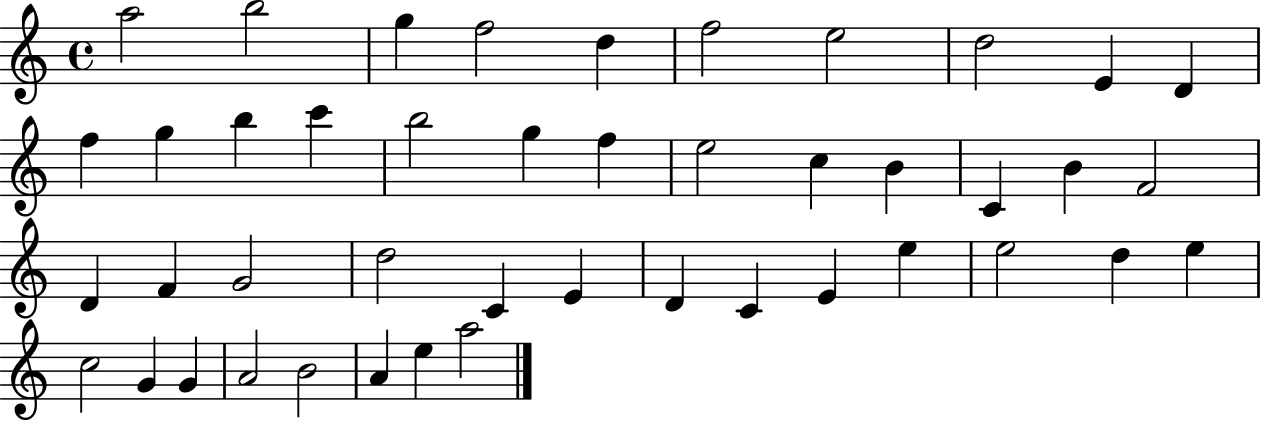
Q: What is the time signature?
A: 4/4